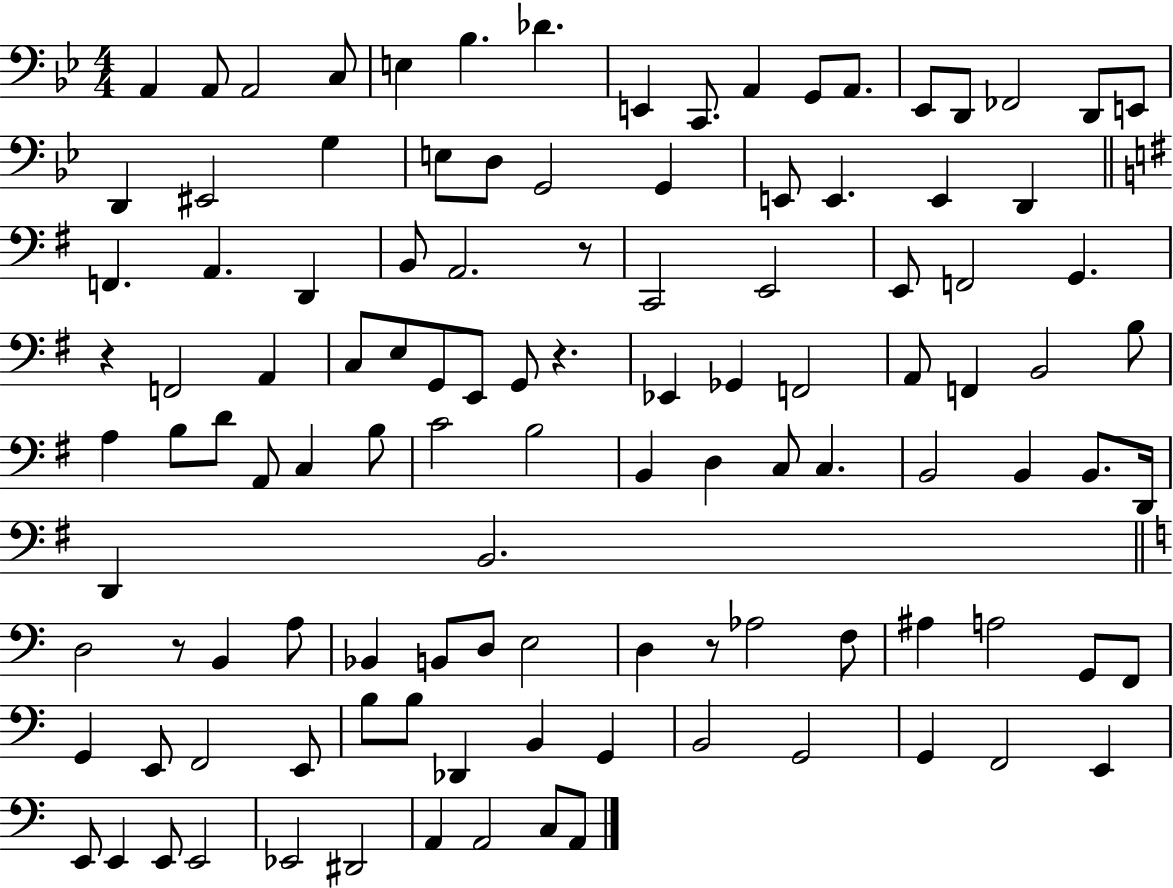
A2/q A2/e A2/h C3/e E3/q Bb3/q. Db4/q. E2/q C2/e. A2/q G2/e A2/e. Eb2/e D2/e Fb2/h D2/e E2/e D2/q E#2/h G3/q E3/e D3/e G2/h G2/q E2/e E2/q. E2/q D2/q F2/q. A2/q. D2/q B2/e A2/h. R/e C2/h E2/h E2/e F2/h G2/q. R/q F2/h A2/q C3/e E3/e G2/e E2/e G2/e R/q. Eb2/q Gb2/q F2/h A2/e F2/q B2/h B3/e A3/q B3/e D4/e A2/e C3/q B3/e C4/h B3/h B2/q D3/q C3/e C3/q. B2/h B2/q B2/e. D2/s D2/q B2/h. D3/h R/e B2/q A3/e Bb2/q B2/e D3/e E3/h D3/q R/e Ab3/h F3/e A#3/q A3/h G2/e F2/e G2/q E2/e F2/h E2/e B3/e B3/e Db2/q B2/q G2/q B2/h G2/h G2/q F2/h E2/q E2/e E2/q E2/e E2/h Eb2/h D#2/h A2/q A2/h C3/e A2/e